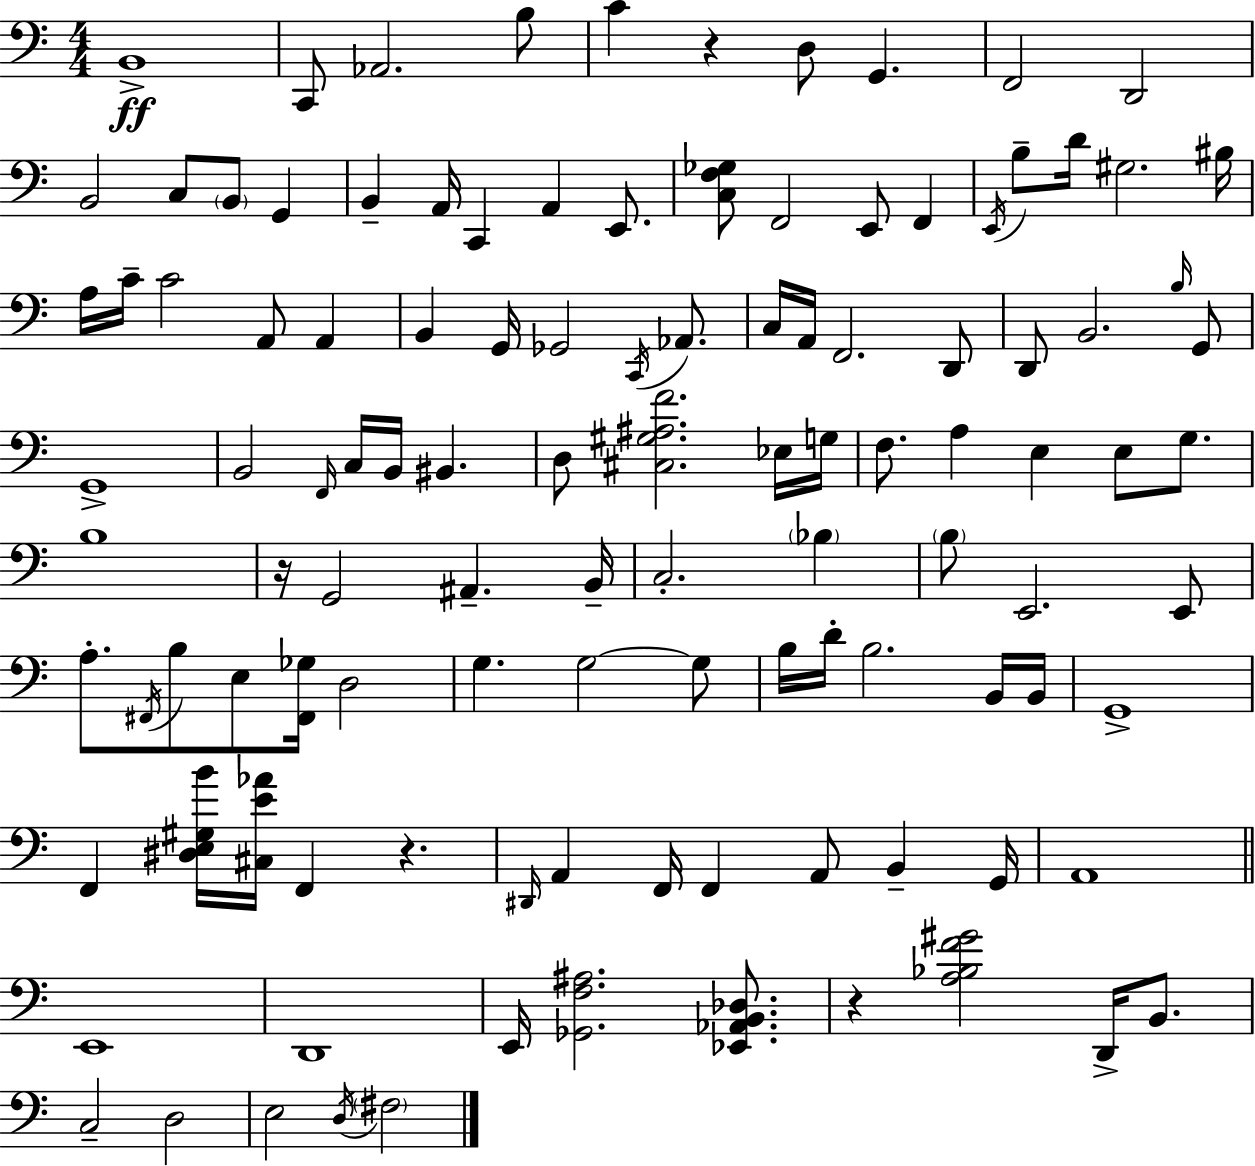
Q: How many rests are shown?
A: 4